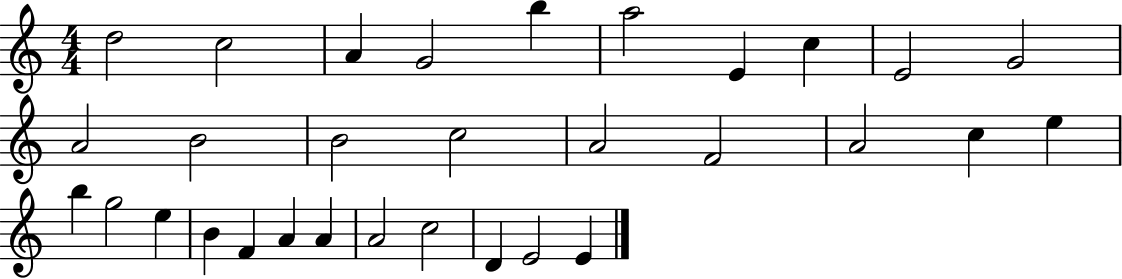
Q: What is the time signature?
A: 4/4